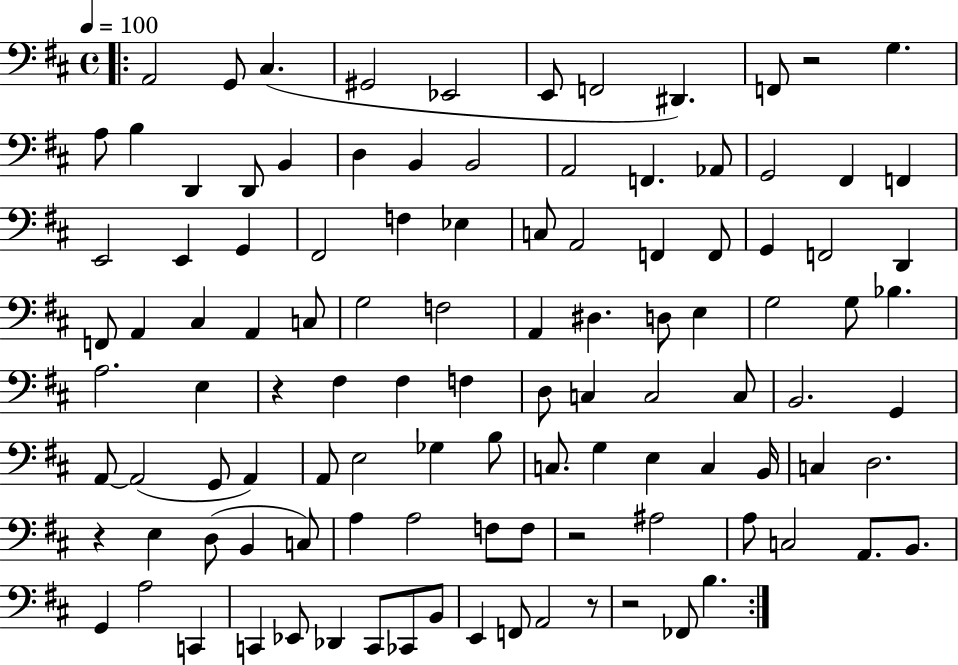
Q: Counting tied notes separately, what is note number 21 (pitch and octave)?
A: Ab2